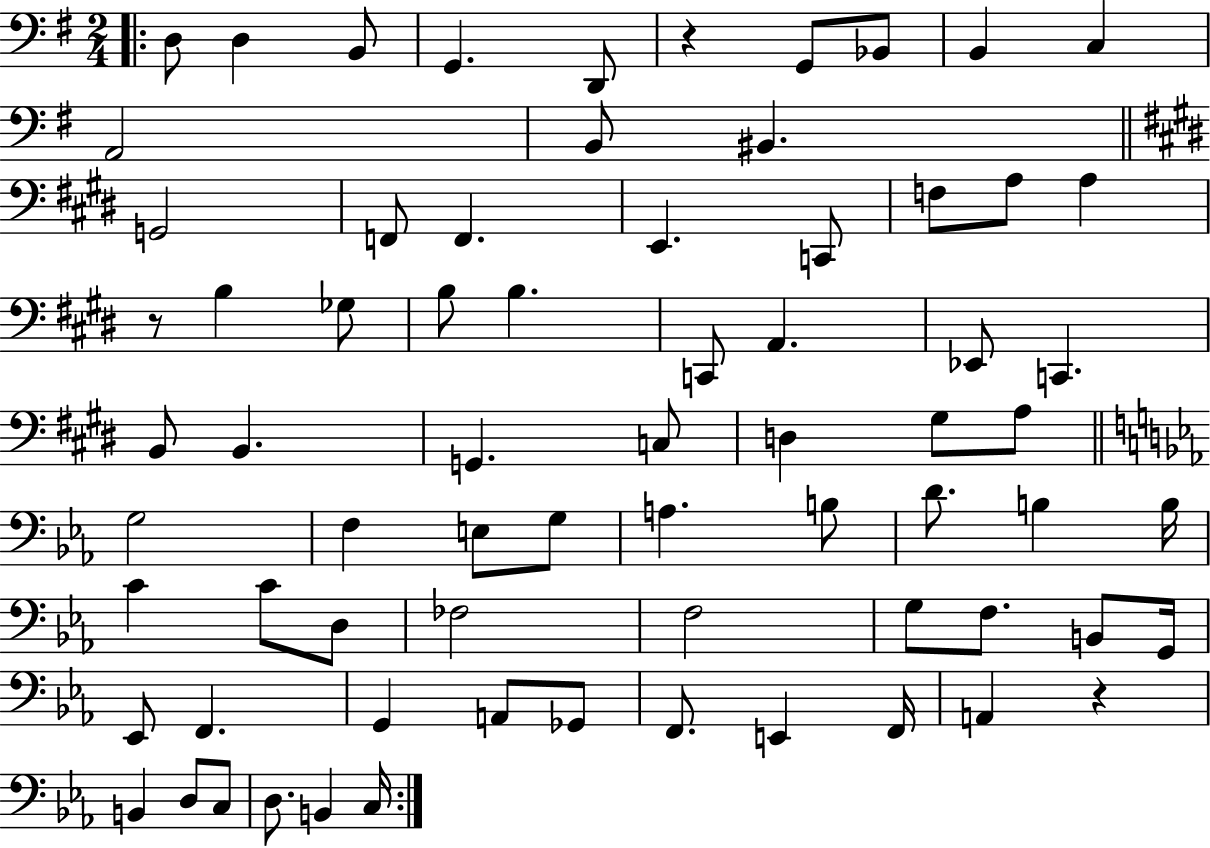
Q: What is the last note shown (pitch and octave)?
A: C3